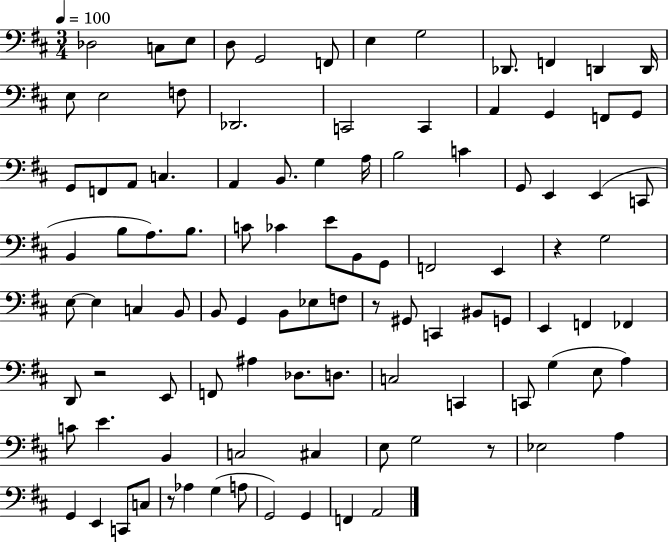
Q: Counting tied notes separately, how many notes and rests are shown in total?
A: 101